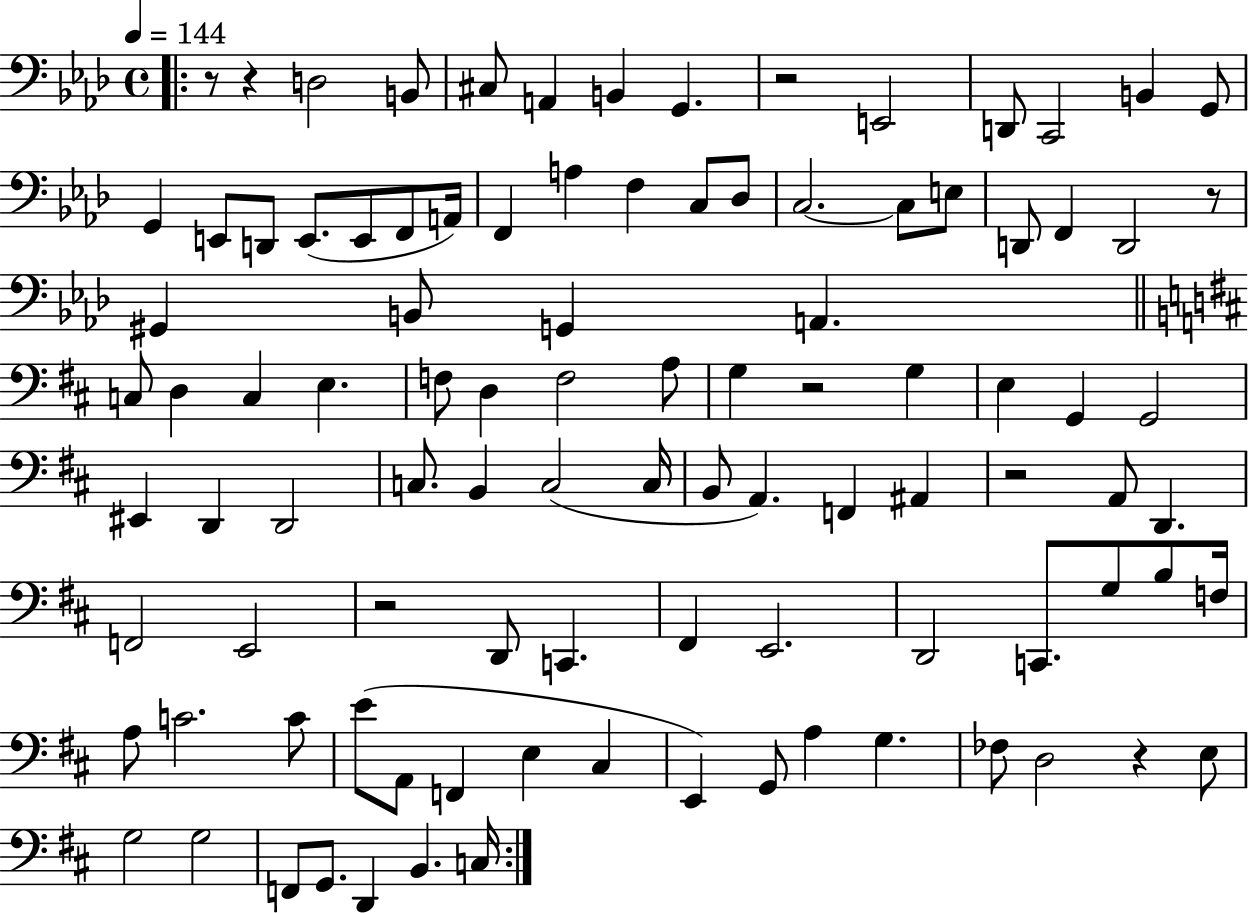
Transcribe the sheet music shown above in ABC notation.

X:1
T:
M:C
L:1/8
Q:1/4=144
K:Ab clef=bass
|: z z2 =D,4 =B,, | ^C, =A,,2 =B,,2 G,,3 | z4 =E,,4 | =D,, C,,4 =B,,2 G,, |
G,,2 =E,, =D,, (=E,,3/2 =E,, F,, =A,,/2) | F,,2 =A,2 F,2 C, D, | C,6- C, =E, | =D,, F,,2 =D,,4 z |
^G,,2 =B,, =G,,2 =A,,3 ||
K:D clef=bass
=C, D,2 =C,2 E,3 | =F, D,2 =F,4 A, | G,2 z4 G,2 | E,2 G,,2 G,,4 |
^E,,2 D,,2 D,,4 | =C,3/2 B,,2 (=C,4 =C,/2 | B,, A,,3) =F,,2 ^A,,2 | z4 A,, D,,3 |
=F,,4 E,,4 | z4 D,, =C,,3 | F,,2 E,,6 | D,,4 =C,,3/2 G, B, =F,/2 |
A, =C6 =C | (E A,, =F,,2 E,2 C,2 | E,,2) G,, A,2 G,3 | _F, D,4 z2 E, |
G,4 G,4 | =F,, G,,3/2 D,,2 B,,3 =C,/2 :|